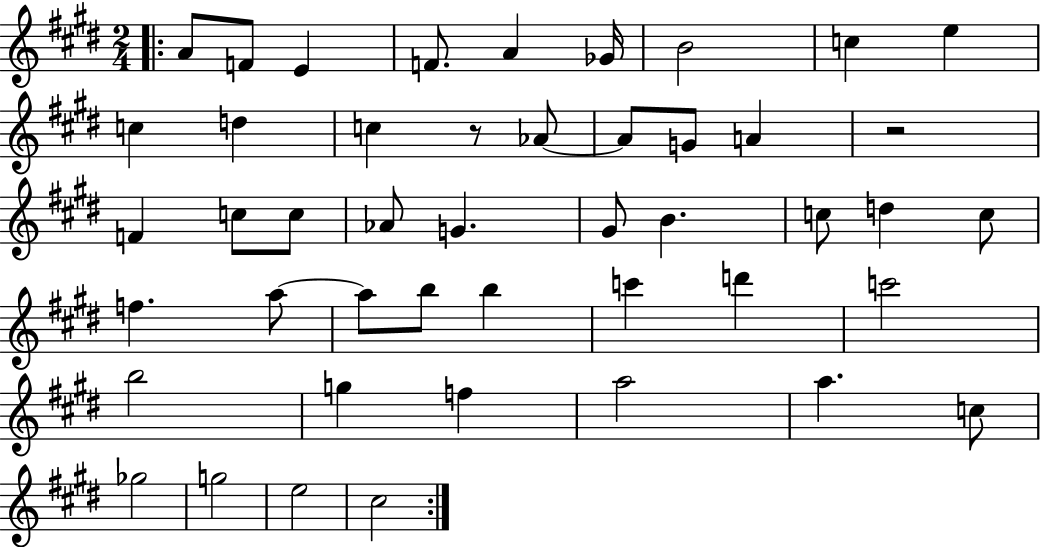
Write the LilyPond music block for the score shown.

{
  \clef treble
  \numericTimeSignature
  \time 2/4
  \key e \major
  \repeat volta 2 { \bar ".|:" a'8 f'8 e'4 | f'8. a'4 ges'16 | b'2 | c''4 e''4 | \break c''4 d''4 | c''4 r8 aes'8~ | aes'8 g'8 a'4 | r2 | \break f'4 c''8 c''8 | aes'8 g'4. | gis'8 b'4. | c''8 d''4 c''8 | \break f''4. a''8~ | a''8 b''8 b''4 | c'''4 d'''4 | c'''2 | \break b''2 | g''4 f''4 | a''2 | a''4. c''8 | \break ges''2 | g''2 | e''2 | cis''2 | \break }
}